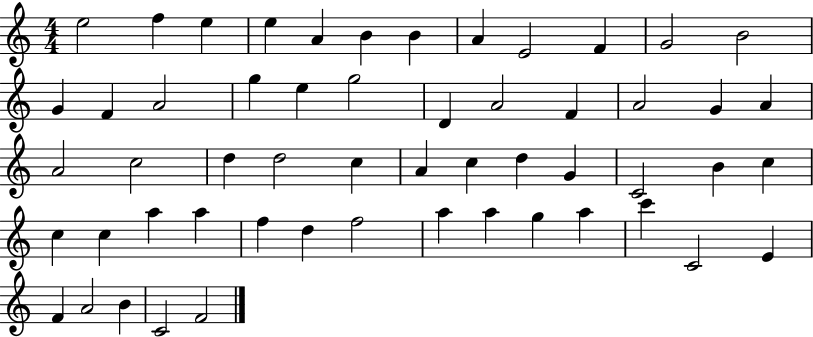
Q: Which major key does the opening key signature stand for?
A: C major